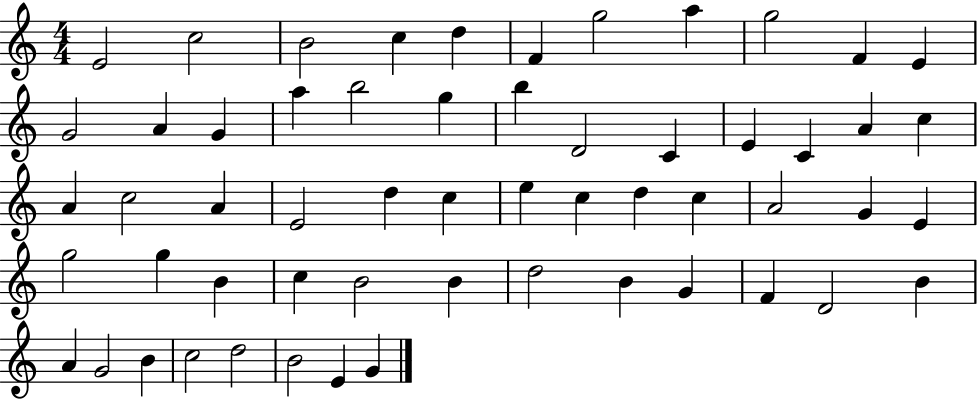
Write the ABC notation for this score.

X:1
T:
M:4/4
L:1/8
K:C
E4 c4 | B4 c2 d2 | F2 g4 a2 | g4 F2 E2 |
G4 A2 G2 | a2 b4 g2 | b2 D4 C2 | E2 C2 A2 c2 |
A2 c4 A2 | E4 d2 c2 | e2 c2 d2 c2 | A4 G2 E2 |
g4 g2 B2 | c2 B4 B2 | d4 B2 G2 | F2 D4 B2 |
A2 G4 B2 | c4 d4 | B4 E2 G2 |]